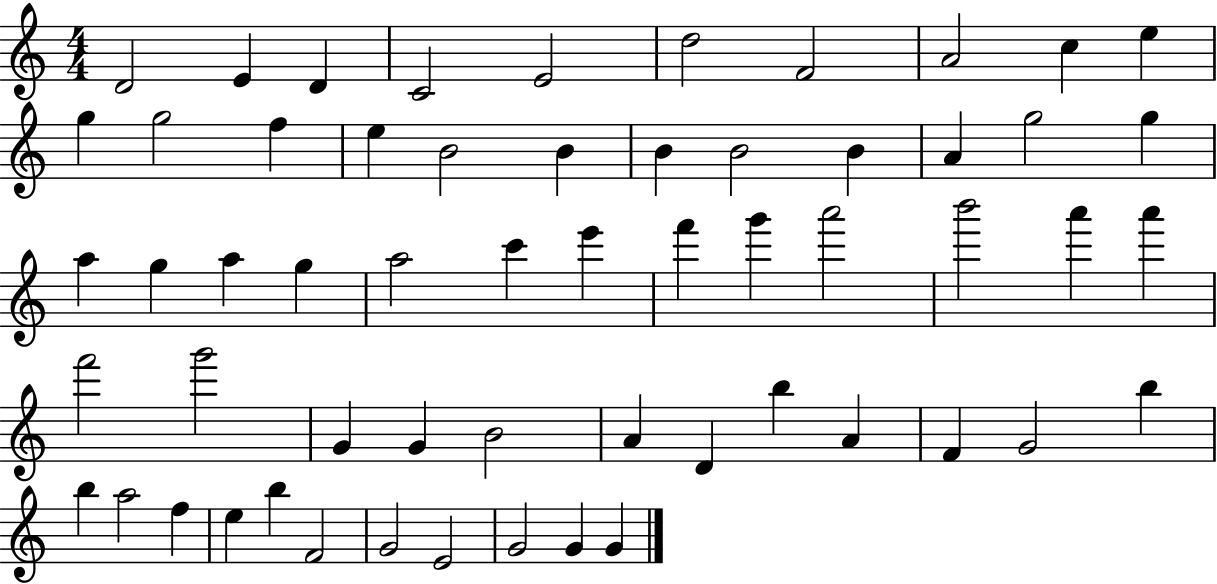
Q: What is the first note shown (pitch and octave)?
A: D4